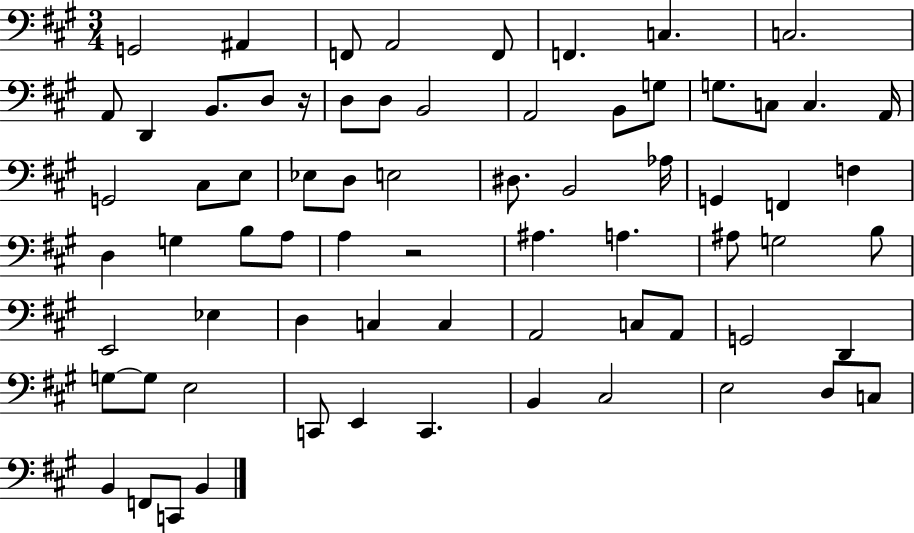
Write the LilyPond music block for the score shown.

{
  \clef bass
  \numericTimeSignature
  \time 3/4
  \key a \major
  g,2 ais,4 | f,8 a,2 f,8 | f,4. c4. | c2. | \break a,8 d,4 b,8. d8 r16 | d8 d8 b,2 | a,2 b,8 g8 | g8. c8 c4. a,16 | \break g,2 cis8 e8 | ees8 d8 e2 | dis8. b,2 aes16 | g,4 f,4 f4 | \break d4 g4 b8 a8 | a4 r2 | ais4. a4. | ais8 g2 b8 | \break e,2 ees4 | d4 c4 c4 | a,2 c8 a,8 | g,2 d,4 | \break g8~ g8 e2 | c,8 e,4 c,4. | b,4 cis2 | e2 d8 c8 | \break b,4 f,8 c,8 b,4 | \bar "|."
}